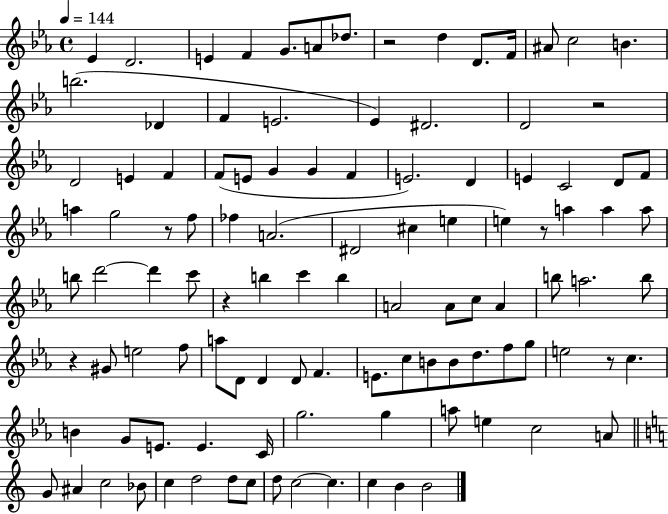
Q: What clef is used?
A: treble